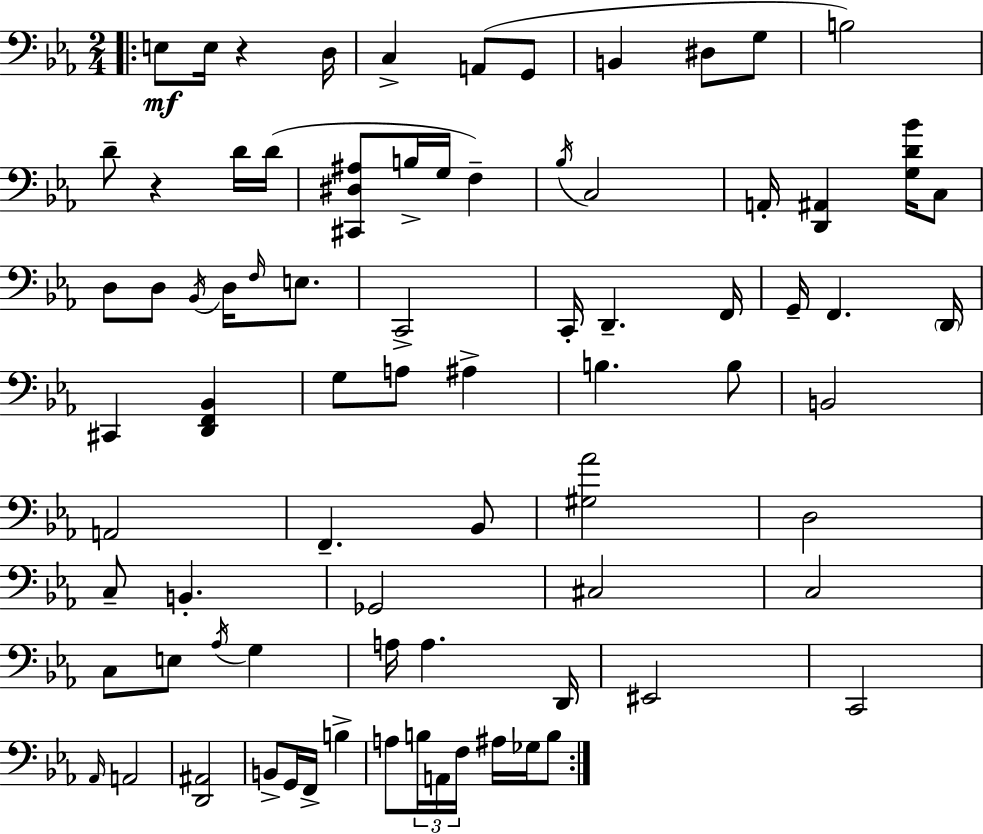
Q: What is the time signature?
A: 2/4